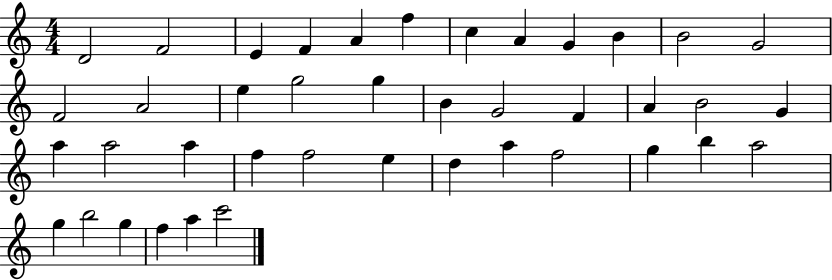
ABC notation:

X:1
T:
M:4/4
L:1/8
K:C
D4 F4 | E2 F2 A2 f2 | c2 A2 G2 B2 | B4 G4 |
F4 A4 | e2 g4 g2 | B2 G4 F2 | A2 B4 G2 |
a2 a4 a2 | f2 f4 e2 | d2 a2 f4 | g2 b2 a4 |
g2 b4 g2 | f2 a2 c'4 |]